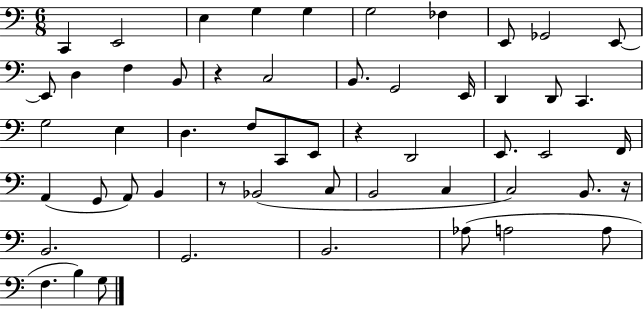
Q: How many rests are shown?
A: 4